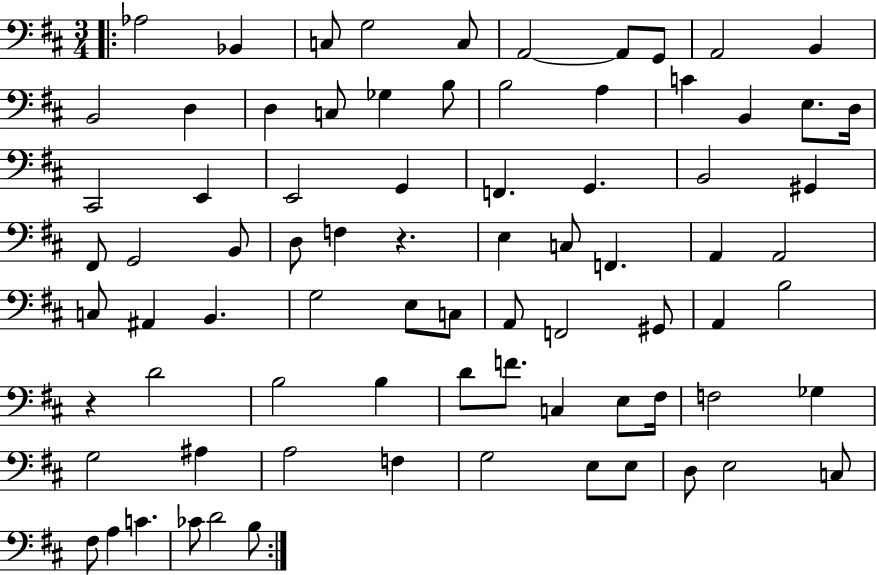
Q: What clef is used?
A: bass